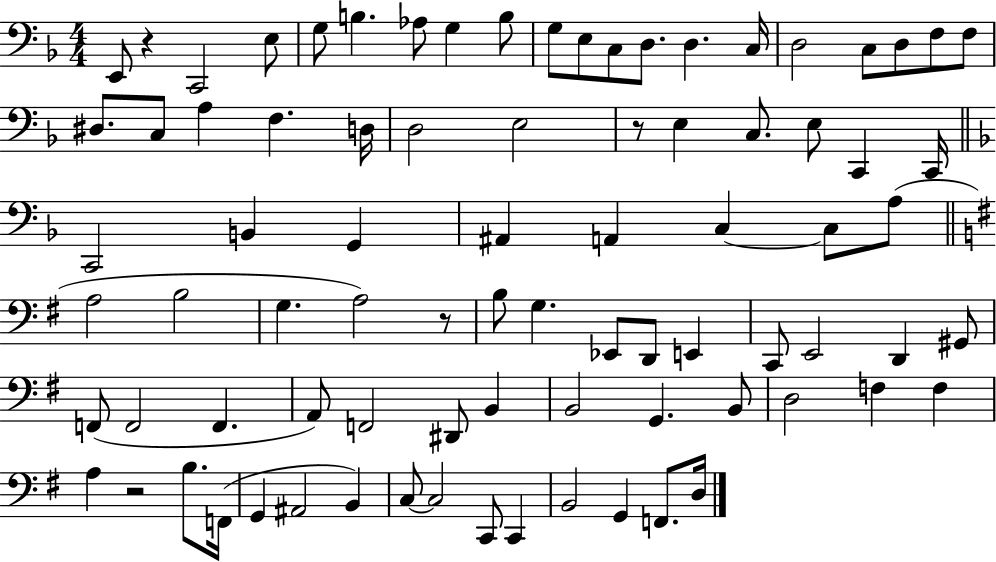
{
  \clef bass
  \numericTimeSignature
  \time 4/4
  \key f \major
  e,8 r4 c,2 e8 | g8 b4. aes8 g4 b8 | g8 e8 c8 d8. d4. c16 | d2 c8 d8 f8 f8 | \break dis8. c8 a4 f4. d16 | d2 e2 | r8 e4 c8. e8 c,4 c,16 | \bar "||" \break \key f \major c,2 b,4 g,4 | ais,4 a,4 c4~ c8 a8( | \bar "||" \break \key g \major a2 b2 | g4. a2) r8 | b8 g4. ees,8 d,8 e,4 | c,8 e,2 d,4 gis,8 | \break f,8( f,2 f,4. | a,8) f,2 dis,8 b,4 | b,2 g,4. b,8 | d2 f4 f4 | \break a4 r2 b8. f,16( | g,4 ais,2 b,4) | c8~ c2 c,8 c,4 | b,2 g,4 f,8. d16 | \break \bar "|."
}